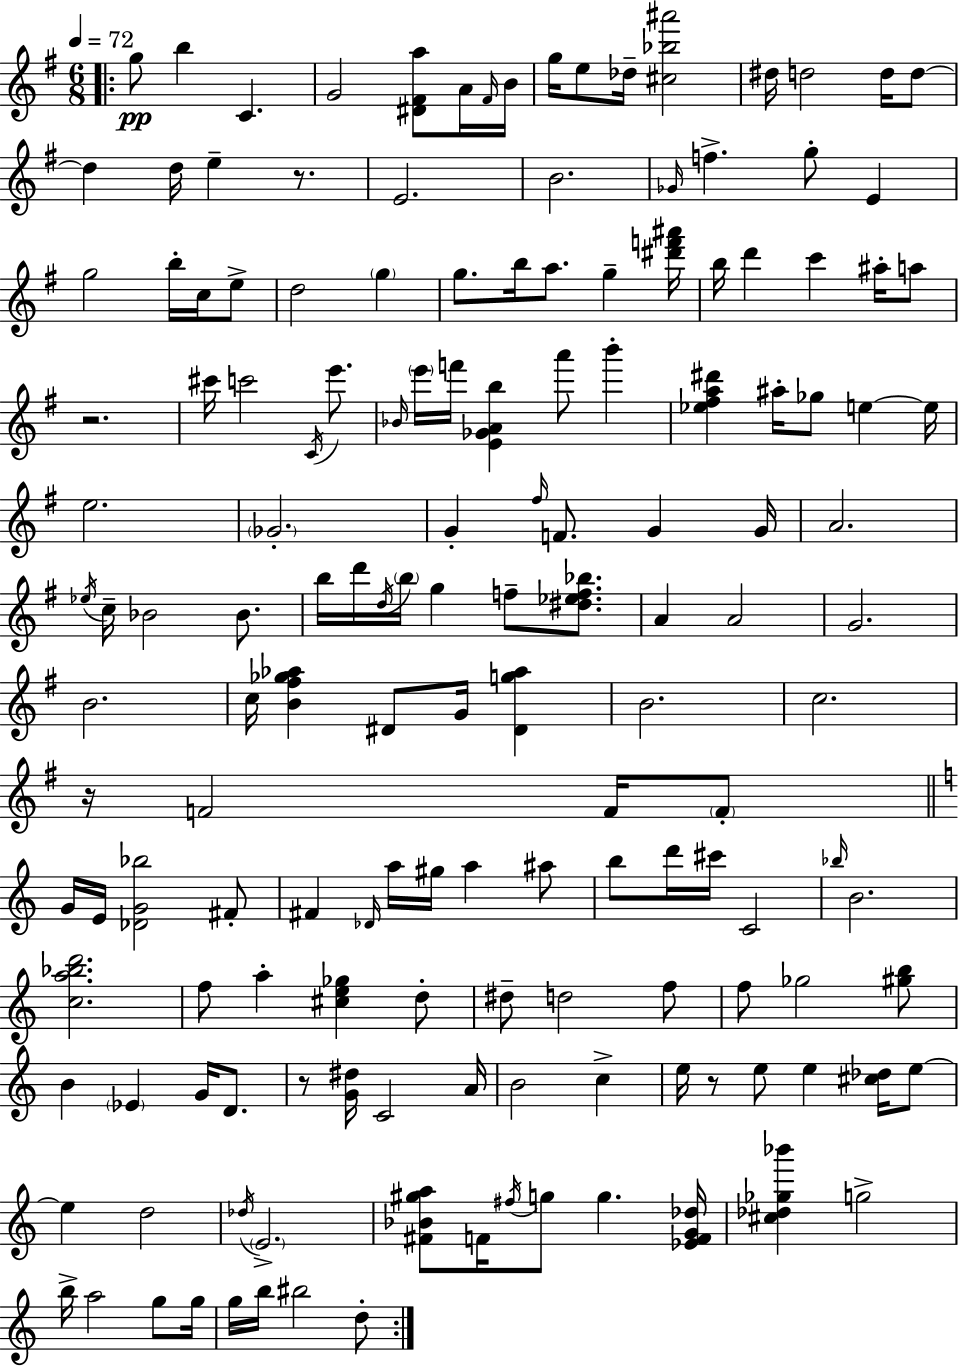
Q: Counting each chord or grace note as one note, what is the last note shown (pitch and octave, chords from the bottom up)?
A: D5